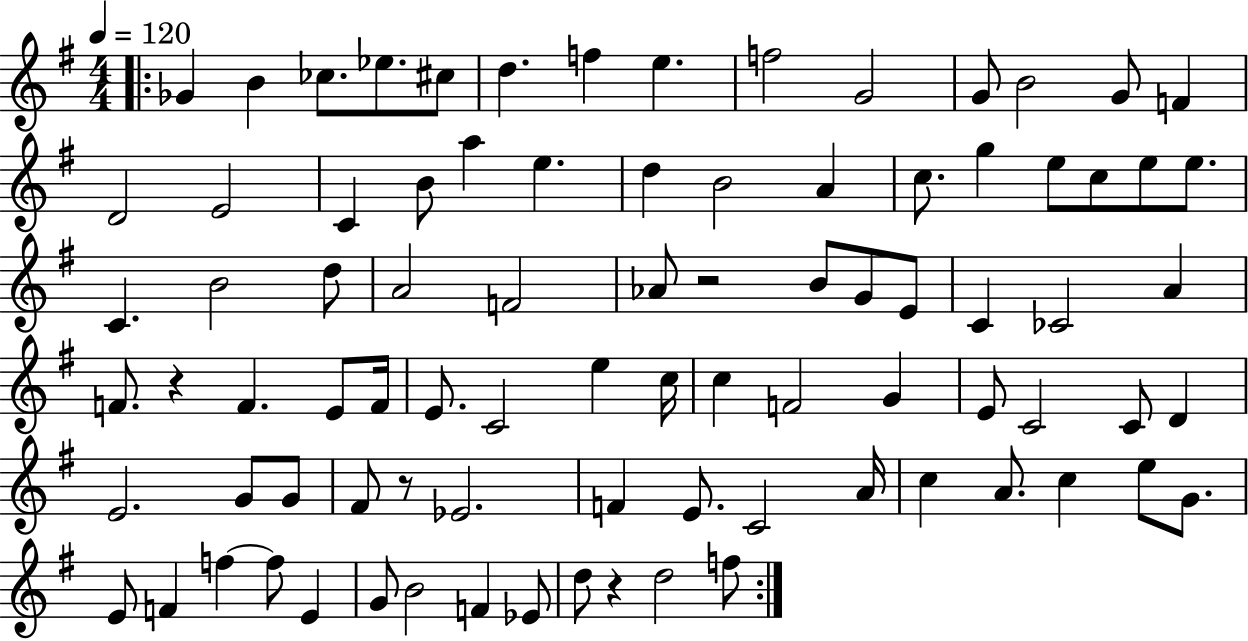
X:1
T:
M:4/4
L:1/8
Q:1/4=120
K:G
|: _G2 B2 _c3/2 _e3/2 ^c | d3 =f2 e3 | =f4 G4 | G B4 G =F2 |
D4 E4 | C2 B a2 e3 | d2 B4 A2 | c3/2 g2 e c e e3/2 |
C3 B4 d | A4 =F4 | _A z4 B G E | C2 _C4 A2 |
=F3/2 z2 =F3 E =F/2 | E3/2 C4 e2 c/2 | c2 =F4 G2 | E C4 C D2 |
E6 G G | F z _E6 | =F2 E3/2 C4 A/2 | c2 A3/2 c2 e G3/2 |
E =F2 =f2- =f E2 | G B4 =F2 _E | d z2 d4 =f :|